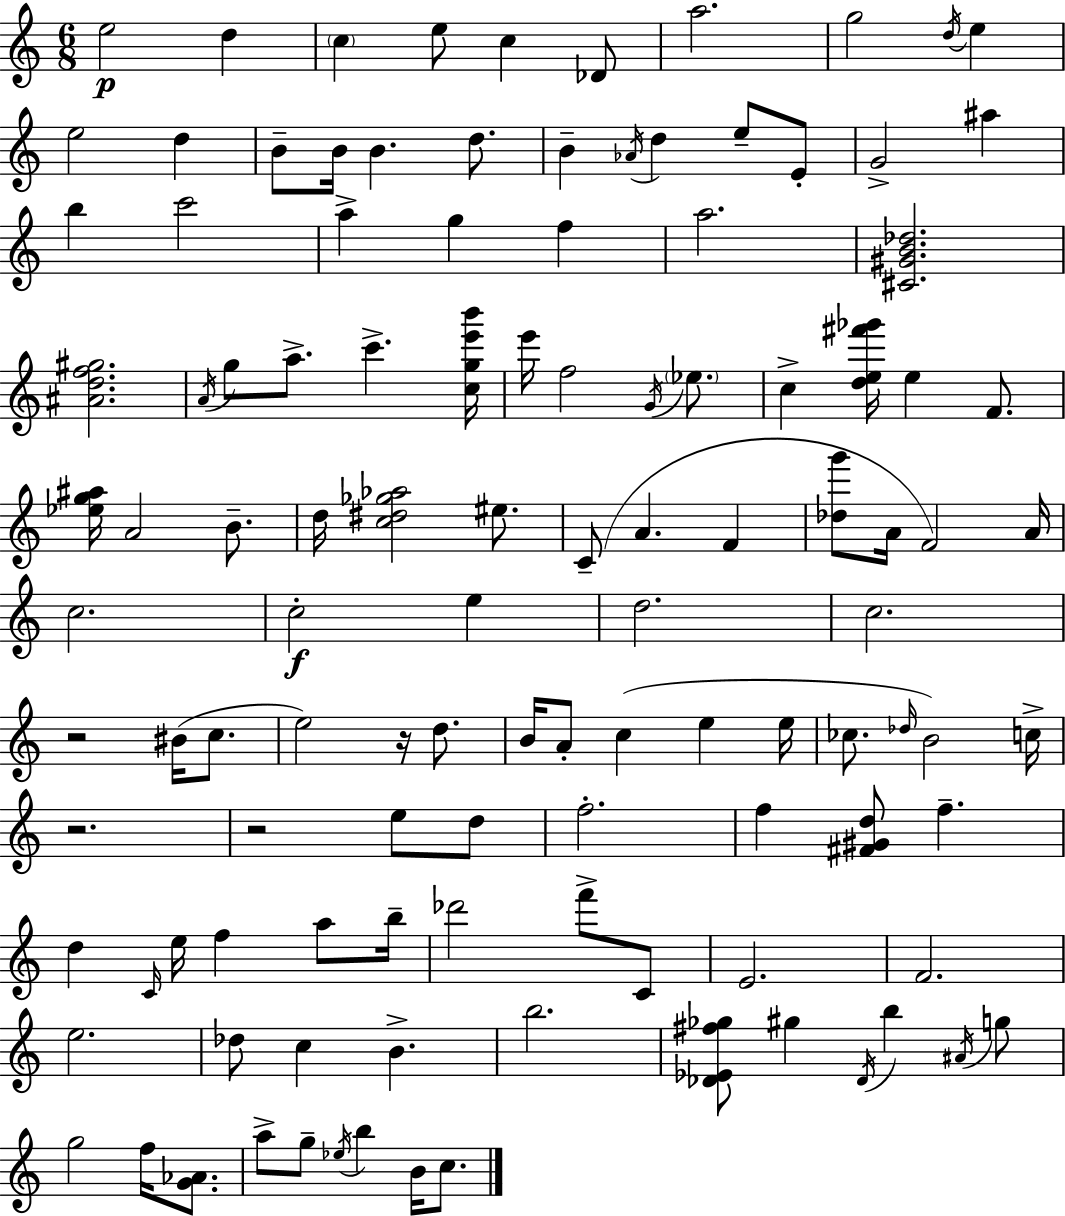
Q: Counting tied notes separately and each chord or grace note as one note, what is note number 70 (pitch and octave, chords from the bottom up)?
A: E5